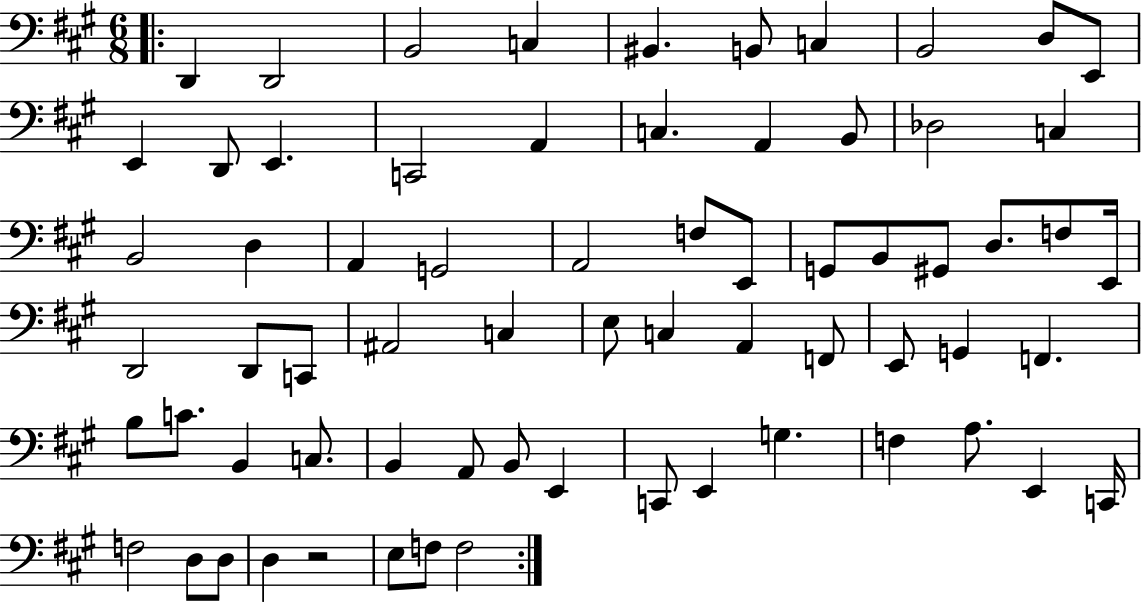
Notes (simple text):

D2/q D2/h B2/h C3/q B#2/q. B2/e C3/q B2/h D3/e E2/e E2/q D2/e E2/q. C2/h A2/q C3/q. A2/q B2/e Db3/h C3/q B2/h D3/q A2/q G2/h A2/h F3/e E2/e G2/e B2/e G#2/e D3/e. F3/e E2/s D2/h D2/e C2/e A#2/h C3/q E3/e C3/q A2/q F2/e E2/e G2/q F2/q. B3/e C4/e. B2/q C3/e. B2/q A2/e B2/e E2/q C2/e E2/q G3/q. F3/q A3/e. E2/q C2/s F3/h D3/e D3/e D3/q R/h E3/e F3/e F3/h